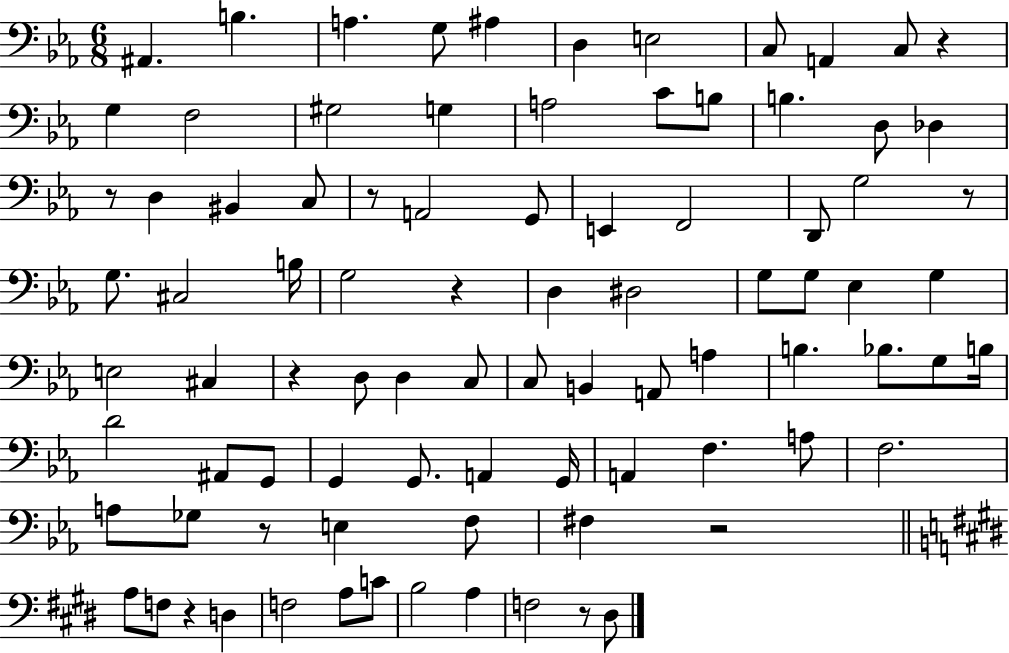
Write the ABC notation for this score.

X:1
T:
M:6/8
L:1/8
K:Eb clef=bass
^A,,3 =B,3 | =A,3 G, ^A,2 | D,2 =E,4 | C, =A,,2 C, z2 |
G,2 F,4 | ^G,4 =G,2 | =A,4 C =B, | =B,3 D, _D,2 |
z D,2 ^B,,2 C, | z =A,,4 G,, | =E,,2 F,,4 | D,, G,4 z |
G,3/2 ^C,4 =B,/2 | G,4 z2 | D,2 ^D,4 | G, G, E,2 G,2 |
=E,4 ^C,2 | z2 D, D,2 C, | C, =B,,2 =A,, =A,2 | =B,3 _B,3/2 G, =B,/2 |
D4 ^A,, G,, | G,,2 G,,3/2 =A,,2 G,,/2 | =A,,2 F,3 =A, | F,6 |
=A, _G, z =E,2 F, | ^F,2 z4 ||
K:E clef=bass
A, =F, z2 =D,2 | =F,4 A, =C | B,4 A,2 | =F,4 z D, |]